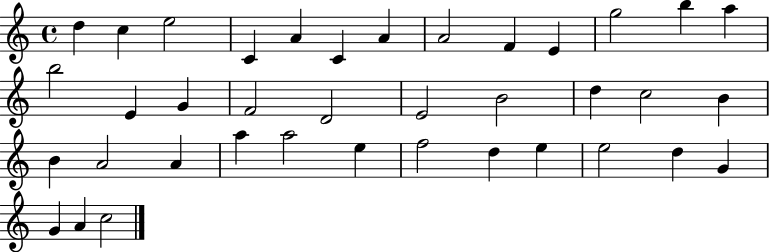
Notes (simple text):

D5/q C5/q E5/h C4/q A4/q C4/q A4/q A4/h F4/q E4/q G5/h B5/q A5/q B5/h E4/q G4/q F4/h D4/h E4/h B4/h D5/q C5/h B4/q B4/q A4/h A4/q A5/q A5/h E5/q F5/h D5/q E5/q E5/h D5/q G4/q G4/q A4/q C5/h